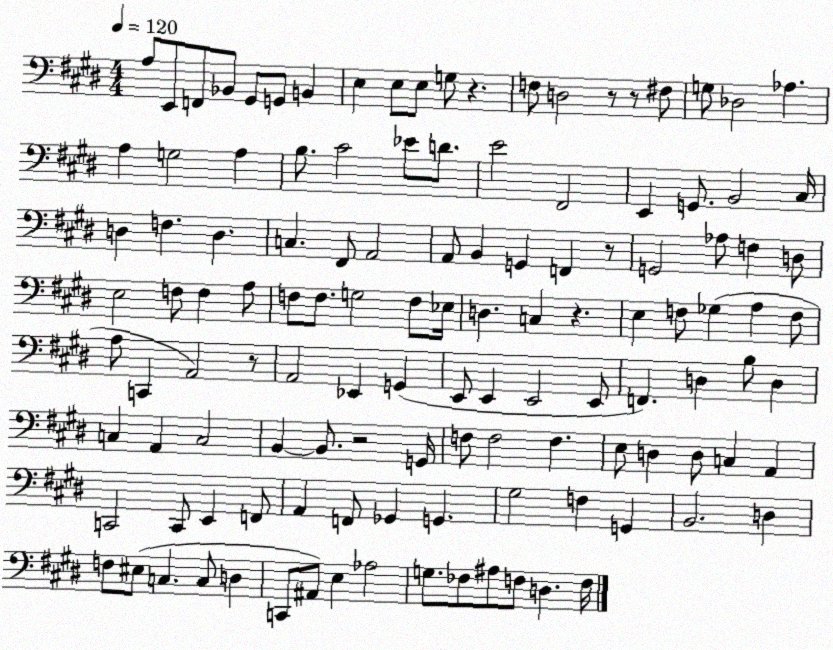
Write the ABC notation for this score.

X:1
T:
M:4/4
L:1/8
Q:1/4=120
K:E clef=bass
A, E,, =F,, _B,, G,, =G,, =B,,2 | E,2 E, E, =G, z3 | =F, =D,4 z z ^F, | =G, _D,4 _A,3 |
A,2 =G,4 A,2 | B,3/2 C4 _E =D3/2 | E4 F,,4 | E,,2 =G,,3/2 B,,4 C,/2 |
=D,2 =F,3 =D,3 | =C,3 F,, A,,4 | A,, B,,2 =G,,2 =F,,2 z | =G,,4 _A, =F,2 =D, |
E,4 =F, =F,2 A, | =F, =F,3/2 =G,4 =F, _E,/2 | =D,3 =C,2 z3 | E,2 =F, (_G,2 A,2 =F, |
A, =C,,2 A,,4) z | A,,4 _E,,2 (=G,,2 | E,, E,,2 E,,4 E,, | =F,,3) =D,2 B, =D,2 |
=C,2 A,,2 =C,4 | B,,2- B,,3/2 z4 =G,,/2 | =F, =F,4 =F,3 | E, =D,2 =D, =C,2 A,,2 |
=C,,4 =C,, E,,2 =F,, | A,,2 =F,, _G,,2 =G,,3 | G,4 =F,2 =G,,2 | B,,6 =D,2 |
=F, (^E, =C,3 =C, =D,2 | =C,, ^A,,) E,2 _A,4 | =G,3/2 _F, ^A, =F, =D,3 =F,/2 |]